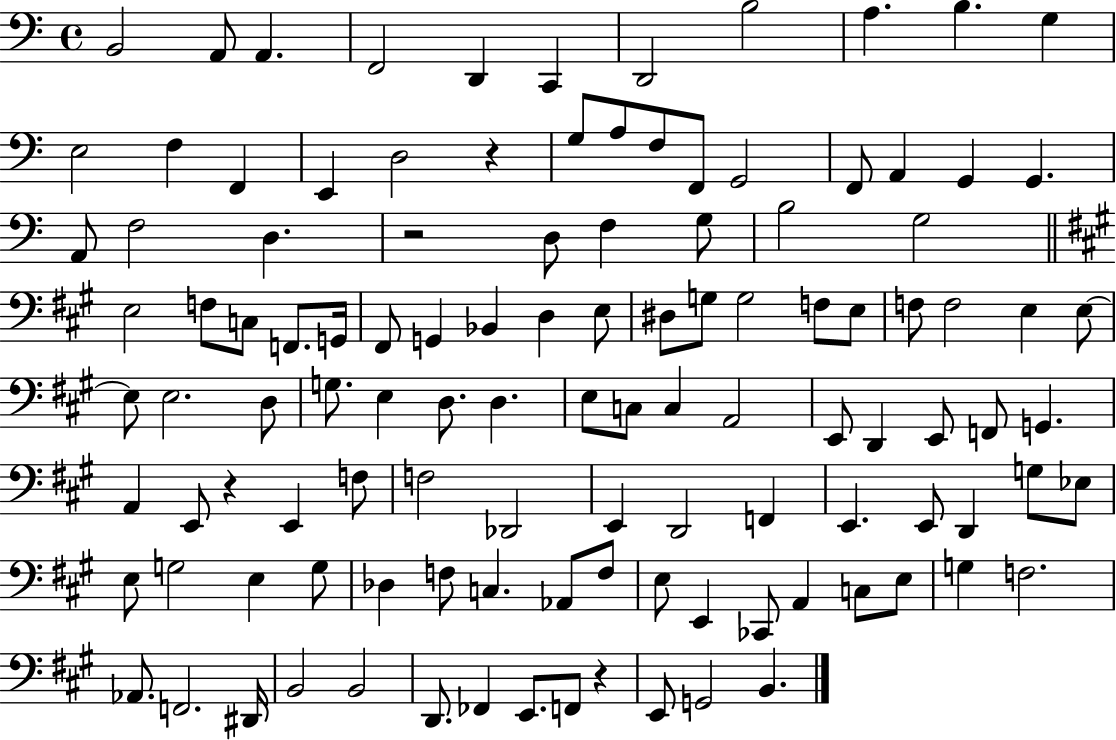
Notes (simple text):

B2/h A2/e A2/q. F2/h D2/q C2/q D2/h B3/h A3/q. B3/q. G3/q E3/h F3/q F2/q E2/q D3/h R/q G3/e A3/e F3/e F2/e G2/h F2/e A2/q G2/q G2/q. A2/e F3/h D3/q. R/h D3/e F3/q G3/e B3/h G3/h E3/h F3/e C3/e F2/e. G2/s F#2/e G2/q Bb2/q D3/q E3/e D#3/e G3/e G3/h F3/e E3/e F3/e F3/h E3/q E3/e E3/e E3/h. D3/e G3/e. E3/q D3/e. D3/q. E3/e C3/e C3/q A2/h E2/e D2/q E2/e F2/e G2/q. A2/q E2/e R/q E2/q F3/e F3/h Db2/h E2/q D2/h F2/q E2/q. E2/e D2/q G3/e Eb3/e E3/e G3/h E3/q G3/e Db3/q F3/e C3/q. Ab2/e F3/e E3/e E2/q Cb2/e A2/q C3/e E3/e G3/q F3/h. Ab2/e. F2/h. D#2/s B2/h B2/h D2/e. Fb2/q E2/e. F2/e R/q E2/e G2/h B2/q.